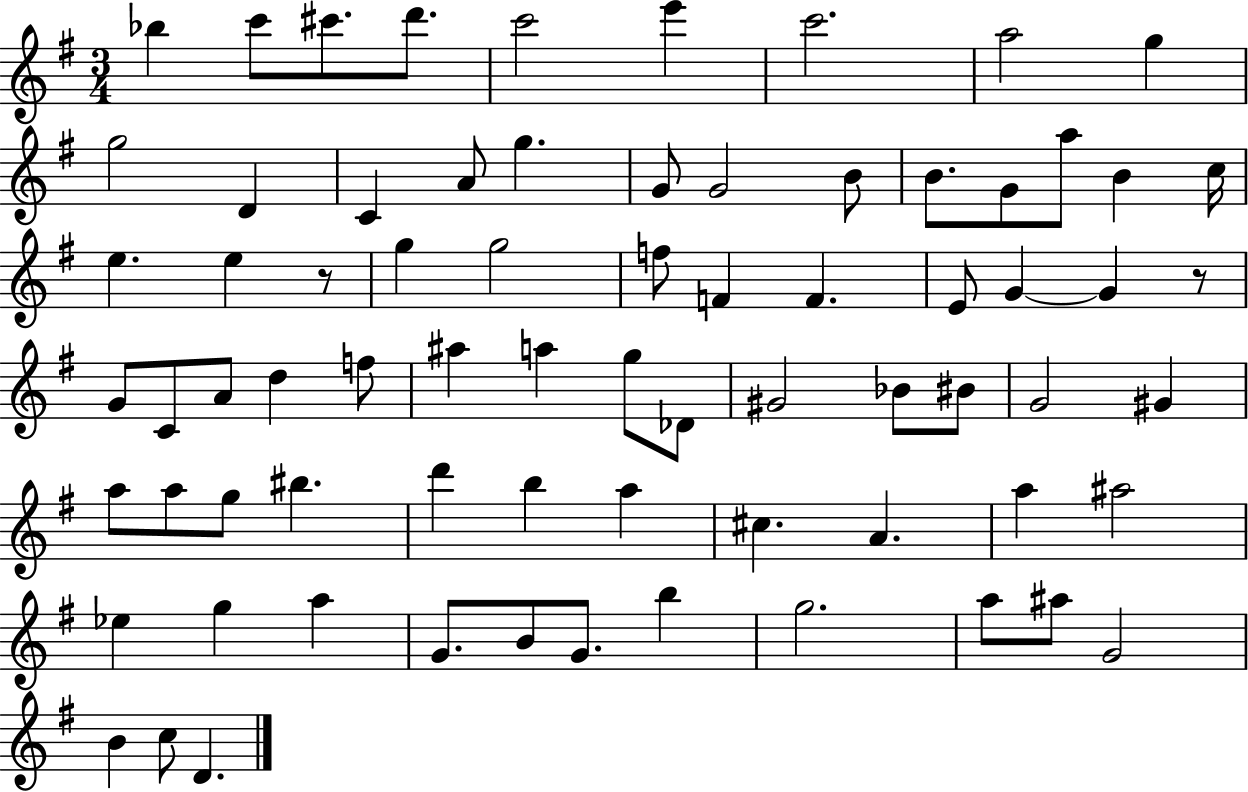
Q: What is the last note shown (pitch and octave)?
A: D4